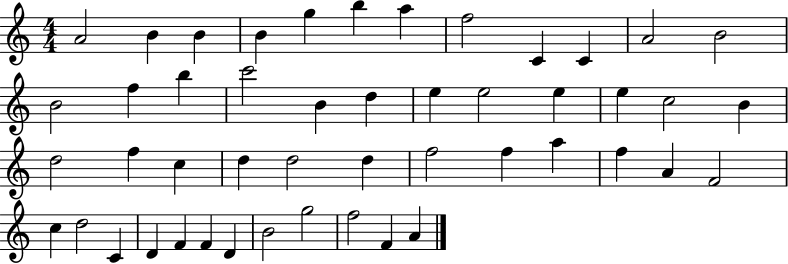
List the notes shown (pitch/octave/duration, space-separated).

A4/h B4/q B4/q B4/q G5/q B5/q A5/q F5/h C4/q C4/q A4/h B4/h B4/h F5/q B5/q C6/h B4/q D5/q E5/q E5/h E5/q E5/q C5/h B4/q D5/h F5/q C5/q D5/q D5/h D5/q F5/h F5/q A5/q F5/q A4/q F4/h C5/q D5/h C4/q D4/q F4/q F4/q D4/q B4/h G5/h F5/h F4/q A4/q